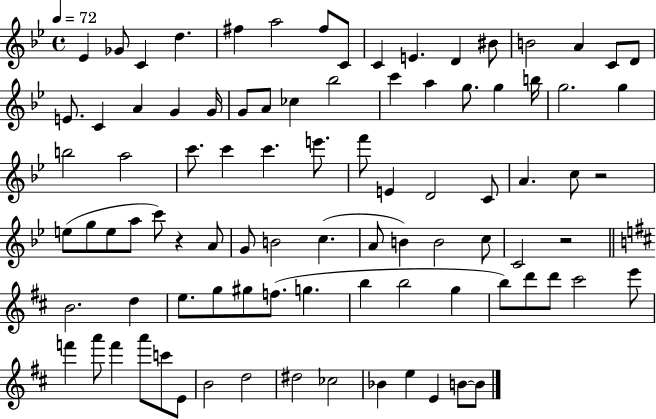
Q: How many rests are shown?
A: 3